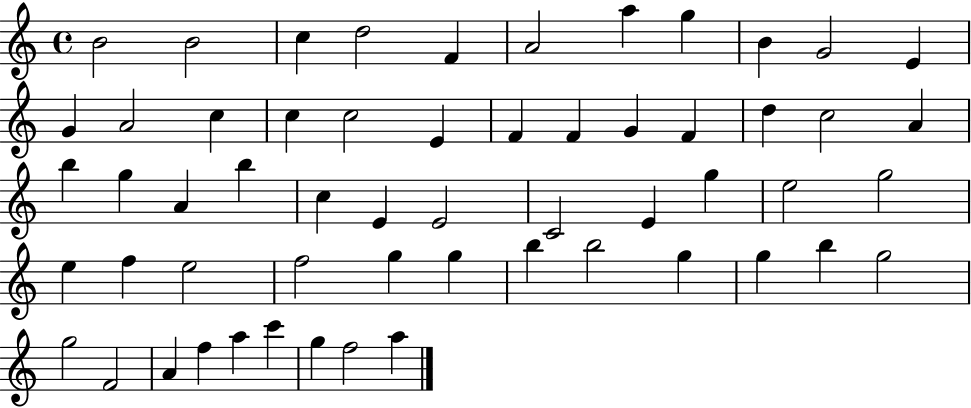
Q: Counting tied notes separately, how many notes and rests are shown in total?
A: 57